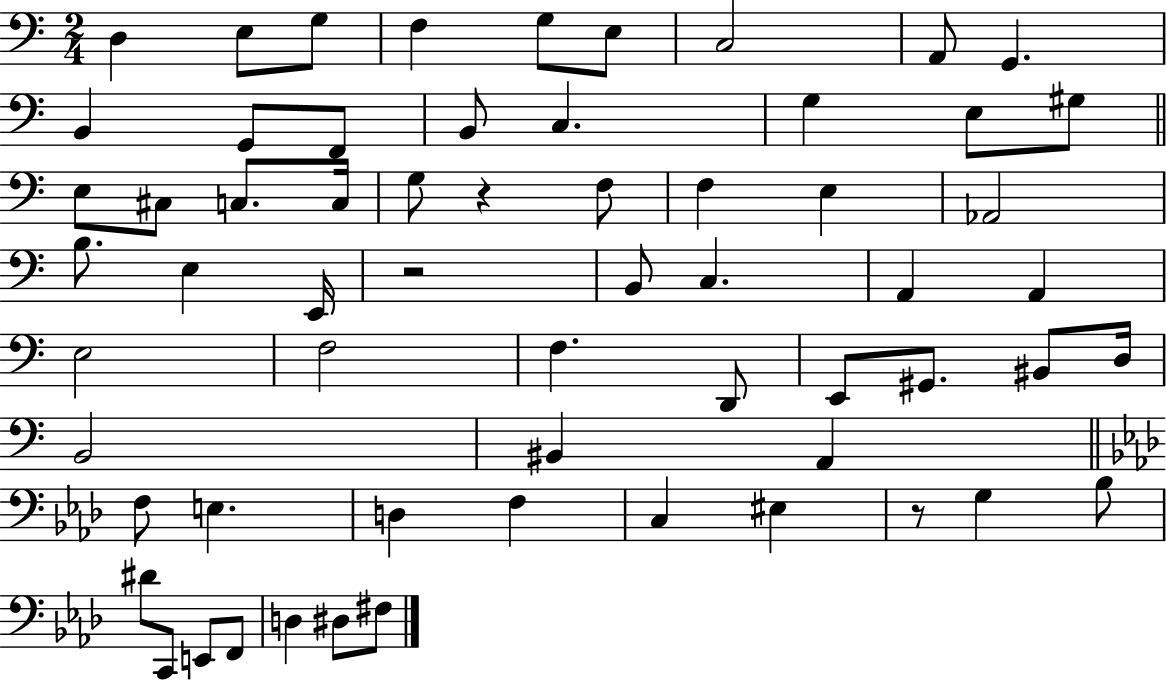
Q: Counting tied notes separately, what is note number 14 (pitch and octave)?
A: C3